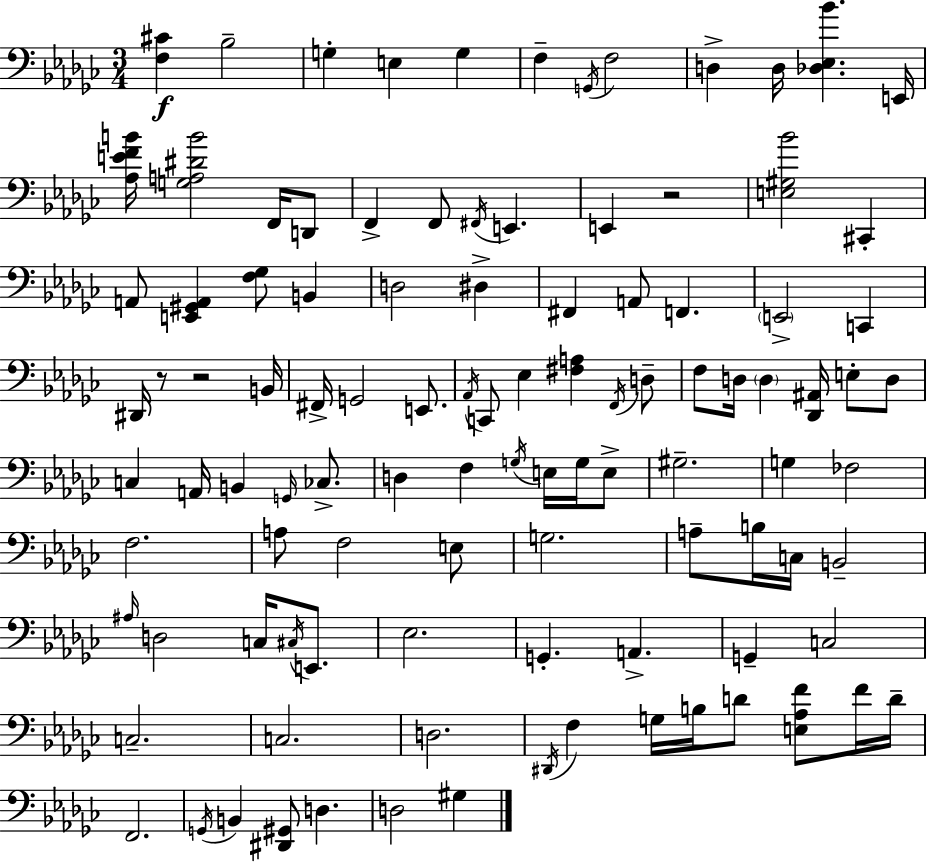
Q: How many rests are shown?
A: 3